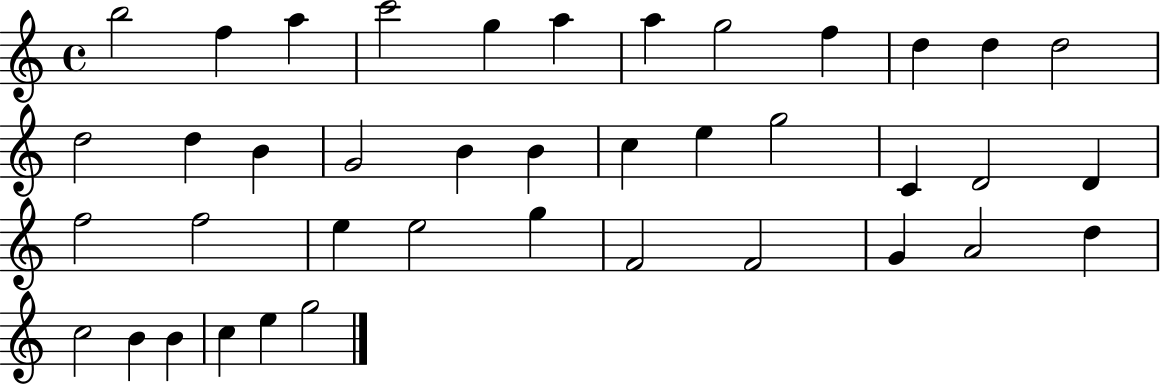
{
  \clef treble
  \time 4/4
  \defaultTimeSignature
  \key c \major
  b''2 f''4 a''4 | c'''2 g''4 a''4 | a''4 g''2 f''4 | d''4 d''4 d''2 | \break d''2 d''4 b'4 | g'2 b'4 b'4 | c''4 e''4 g''2 | c'4 d'2 d'4 | \break f''2 f''2 | e''4 e''2 g''4 | f'2 f'2 | g'4 a'2 d''4 | \break c''2 b'4 b'4 | c''4 e''4 g''2 | \bar "|."
}